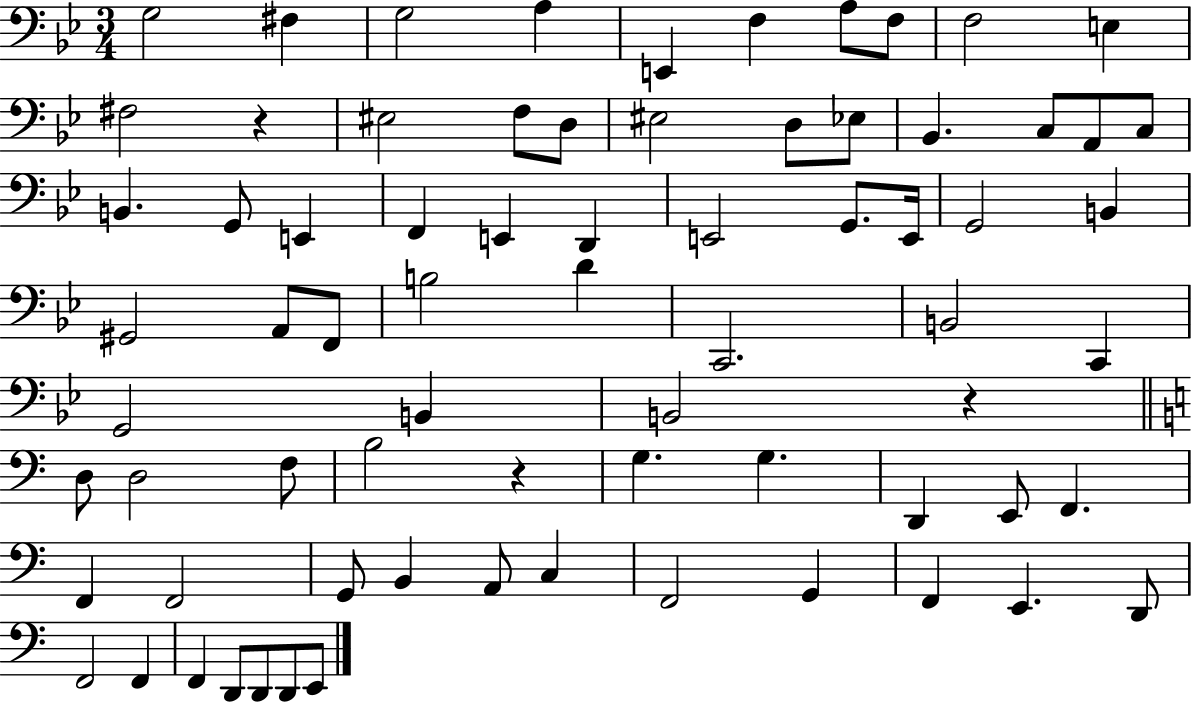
X:1
T:
M:3/4
L:1/8
K:Bb clef=bass
G,4 ^F,2 | G,4 A,2 | =E,,2 F,2 A, F, | F,4 =E,2 |
^F,4 z2 | ^E,4 F, D, | ^E,4 D, _E, | B,,3 C, A,, C, |
=B,,3 G,, =E,,2 | F,,2 =E,,2 D,,2 | =E,,4 G,,3/2 =E,,/2 | G,,4 =B,,2 |
^G,,4 A,, F,, | =B,4 D2 | C,,6 | =B,,4 C,,2 |
G,,4 =B,,2 | =B,,4 z2 ||
K:C clef=bass
D, D,4 F, | B,4 z2 | G,3 G,3 | D,,2 E,, F,,3 |
F,,2 F,,4 | G,, B,,2 A,, C,2 | F,,4 G,,2 | F,,2 E,,3 D,, |
F,,4 F,,2 | F,,2 D,, D,, D,, E,, |]